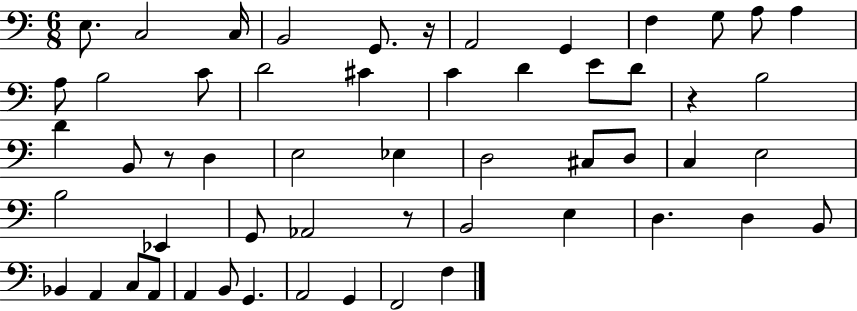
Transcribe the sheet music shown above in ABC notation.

X:1
T:
M:6/8
L:1/8
K:C clef=bass
E,3/2 C,4 C,/2 | B,,4 G,,3/2 z/2 | A,,4 G,,2 | F,2 G, A, A,2 |
A, B,4 C | D4 ^C2 | C2 D2 E D | z2 B,4 |
D2 B,, z D,2 | E,4 _E,2 | D,4 ^C, D, | C,2 E,4 |
B,4 _E,,2 | G,, _A,,4 z | B,,4 E,2 | D,3 D,2 B,, |
_B,,2 A,,2 C, A,, | A,,2 B,, G,,3 | A,,4 G,,2 | F,,4 F,2 |]